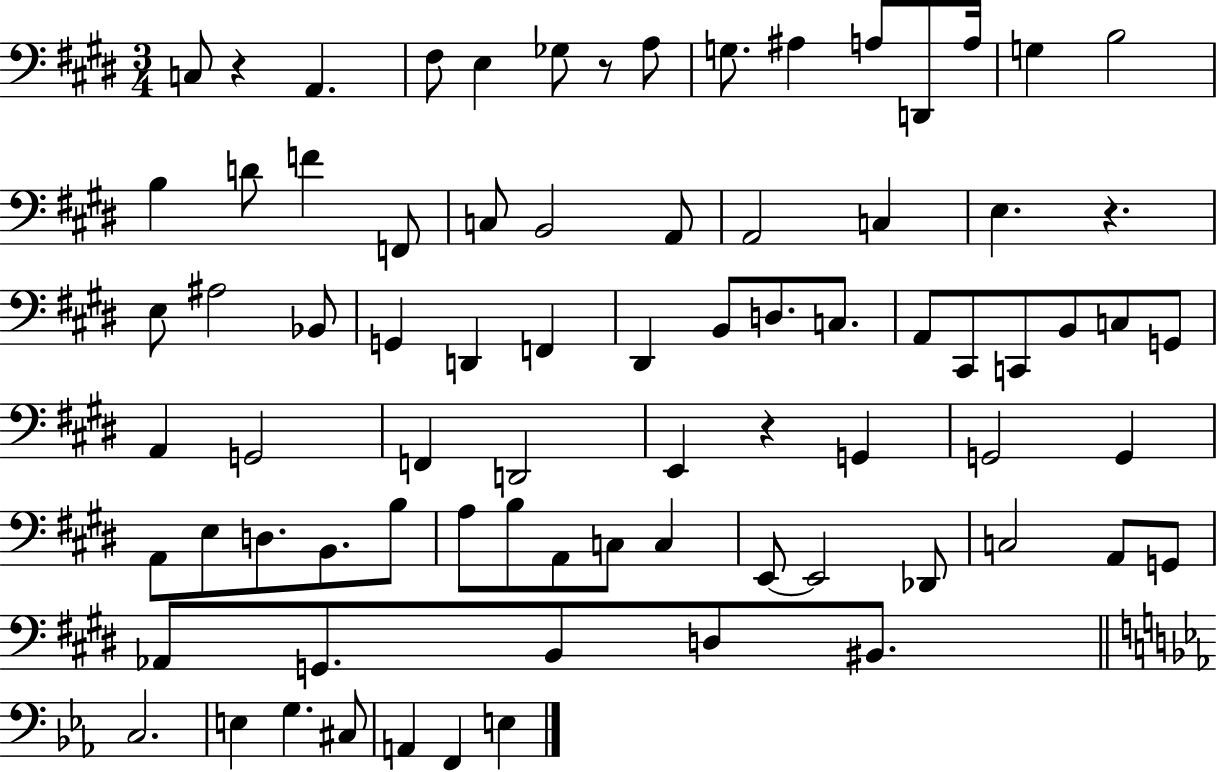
C3/e R/q A2/q. F#3/e E3/q Gb3/e R/e A3/e G3/e. A#3/q A3/e D2/e A3/s G3/q B3/h B3/q D4/e F4/q F2/e C3/e B2/h A2/e A2/h C3/q E3/q. R/q. E3/e A#3/h Bb2/e G2/q D2/q F2/q D#2/q B2/e D3/e. C3/e. A2/e C#2/e C2/e B2/e C3/e G2/e A2/q G2/h F2/q D2/h E2/q R/q G2/q G2/h G2/q A2/e E3/e D3/e. B2/e. B3/e A3/e B3/e A2/e C3/e C3/q E2/e E2/h Db2/e C3/h A2/e G2/e Ab2/e G2/e. B2/e D3/e B#2/e. C3/h. E3/q G3/q. C#3/e A2/q F2/q E3/q